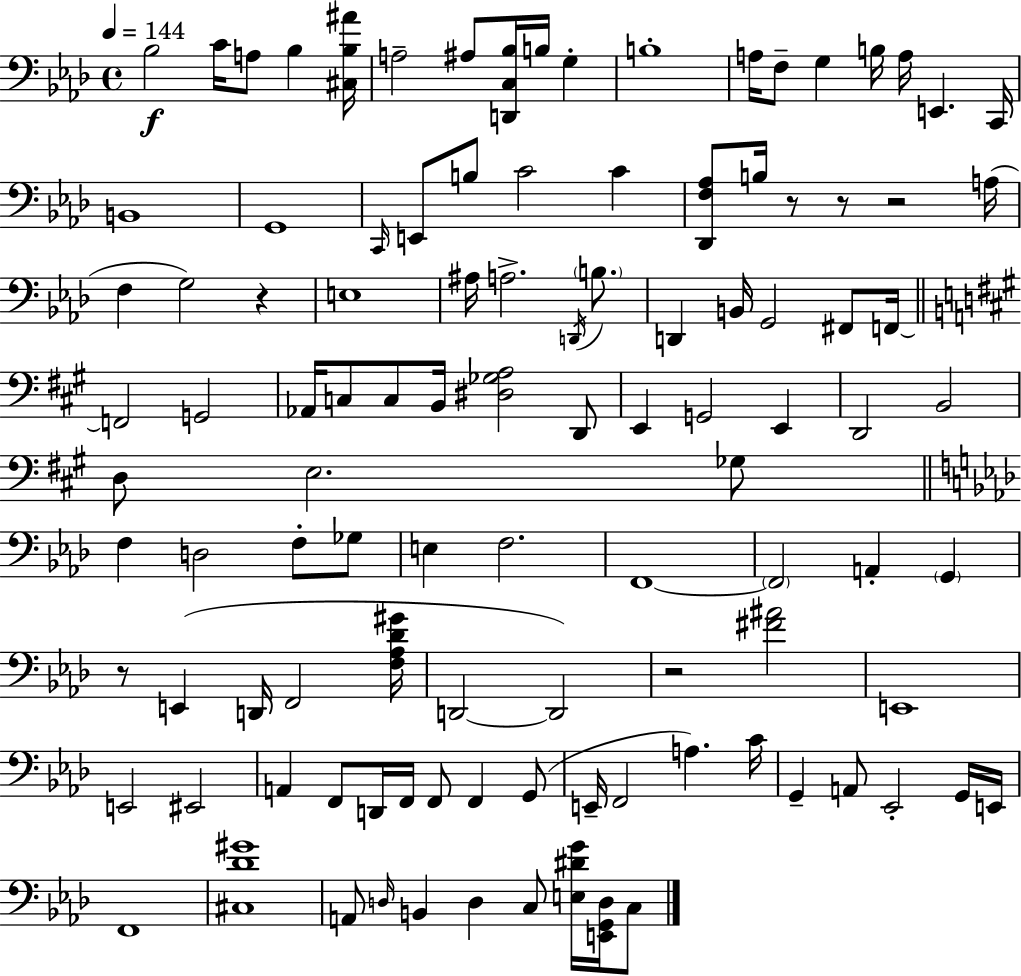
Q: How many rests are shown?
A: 6